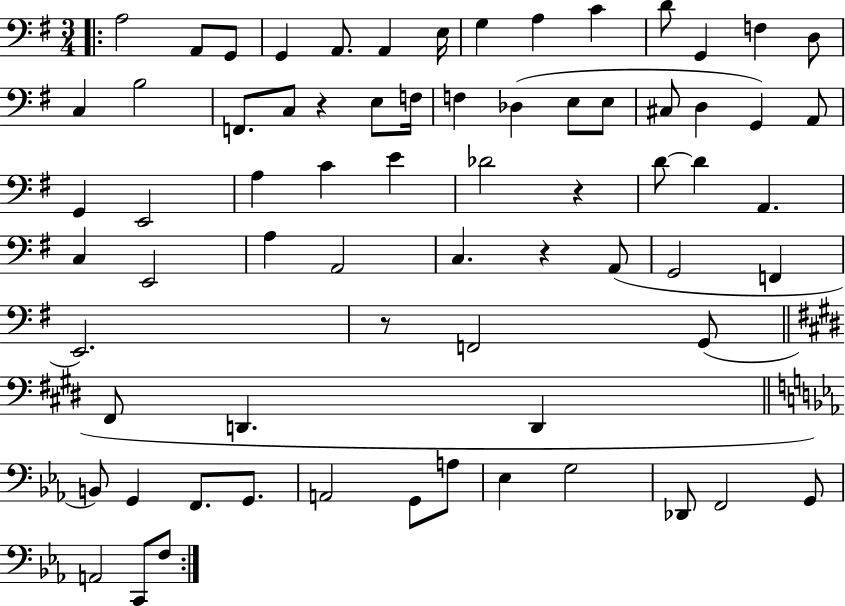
X:1
T:
M:3/4
L:1/8
K:G clef=bass
|: A,4 A,, G,, | G,,2 A,,3/2 A,,2 E,/2 | G,2 A,2 C2 | D G,,2 =F,2 D, |
C,2 B,4 | =F,,3/2 C, z2 E, =F,/2 | =F,2 (_D,2 E, E, | ^C, D,2 G,,2) A,, |
G,,2 E,,4 | A,2 C2 E2 | _D4 z2 | D- D2 A,,3 |
C,2 E,,4 | A,2 A,,4 | C,3 z2 (A,, | G,,4 =F,,2 |
E,,6) | z =F,,4 (G,, ||
K:E clef=bass
F,, =D,,3 =D,,2 ||
K:Eb clef=bass
=B,,) G,,2 F,,3/2 G,,3/2 | =A,,4 G,, =A, | E,2 G,4 | _D,, F,,4 G,, |
=A,,4 C,, F, :|